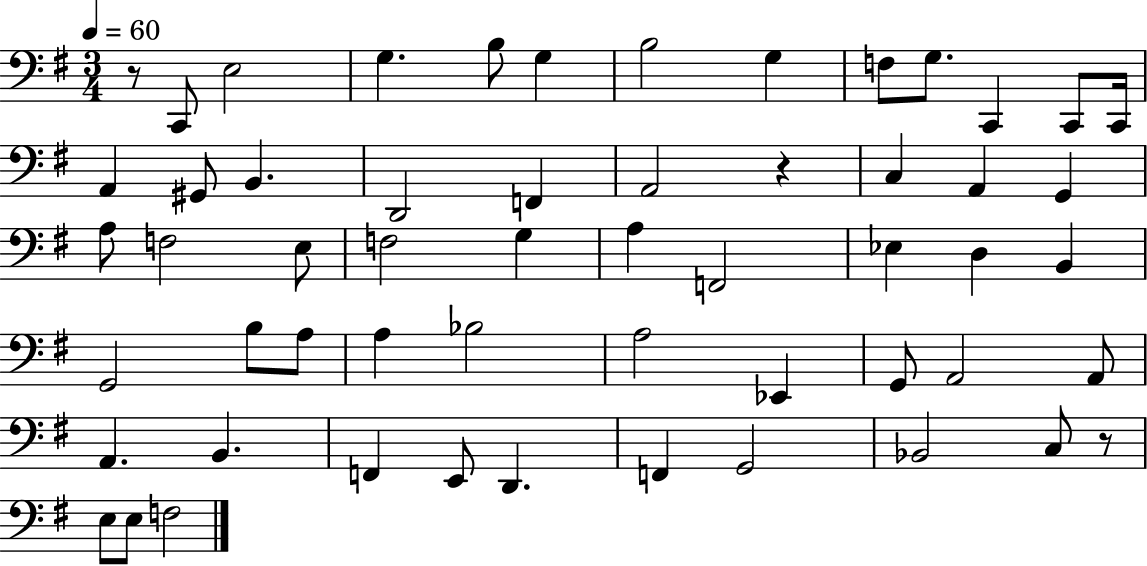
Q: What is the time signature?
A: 3/4